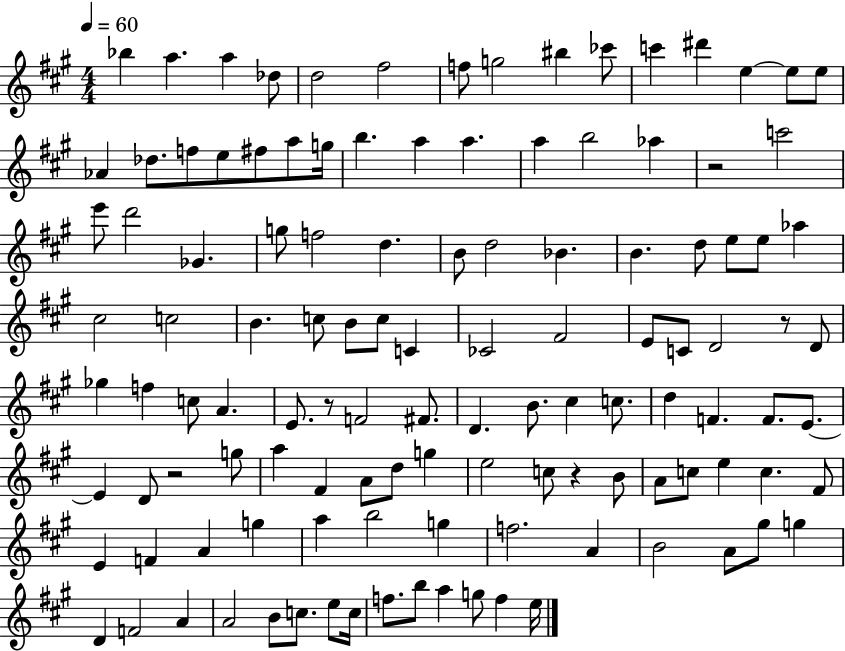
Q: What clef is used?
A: treble